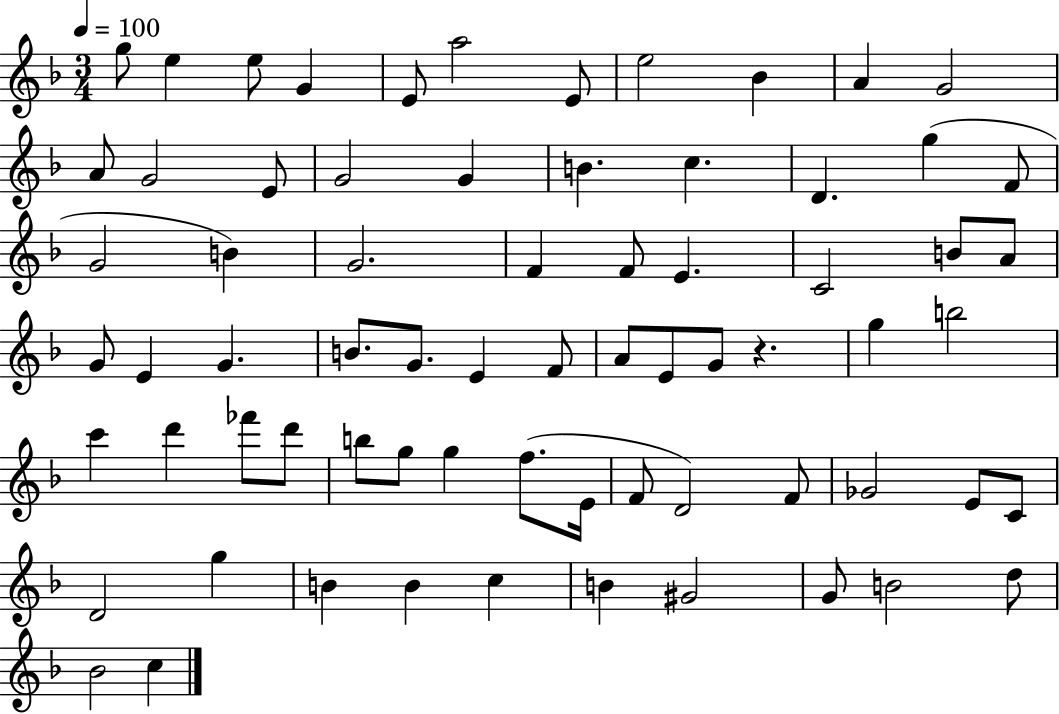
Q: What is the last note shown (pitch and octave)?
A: C5